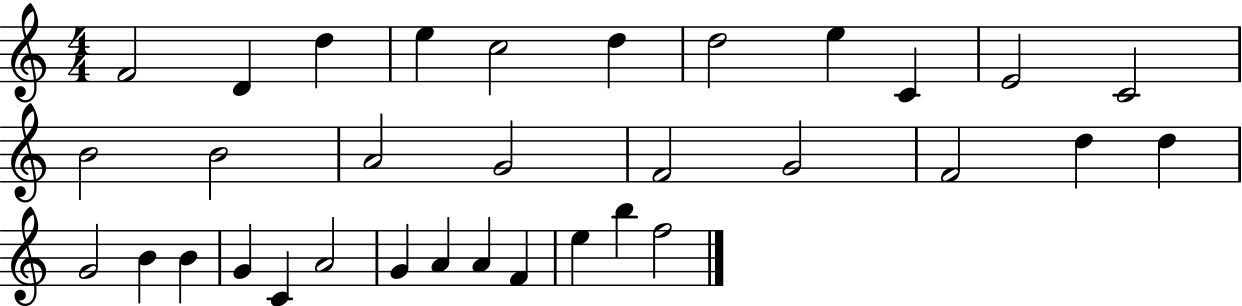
{
  \clef treble
  \numericTimeSignature
  \time 4/4
  \key c \major
  f'2 d'4 d''4 | e''4 c''2 d''4 | d''2 e''4 c'4 | e'2 c'2 | \break b'2 b'2 | a'2 g'2 | f'2 g'2 | f'2 d''4 d''4 | \break g'2 b'4 b'4 | g'4 c'4 a'2 | g'4 a'4 a'4 f'4 | e''4 b''4 f''2 | \break \bar "|."
}